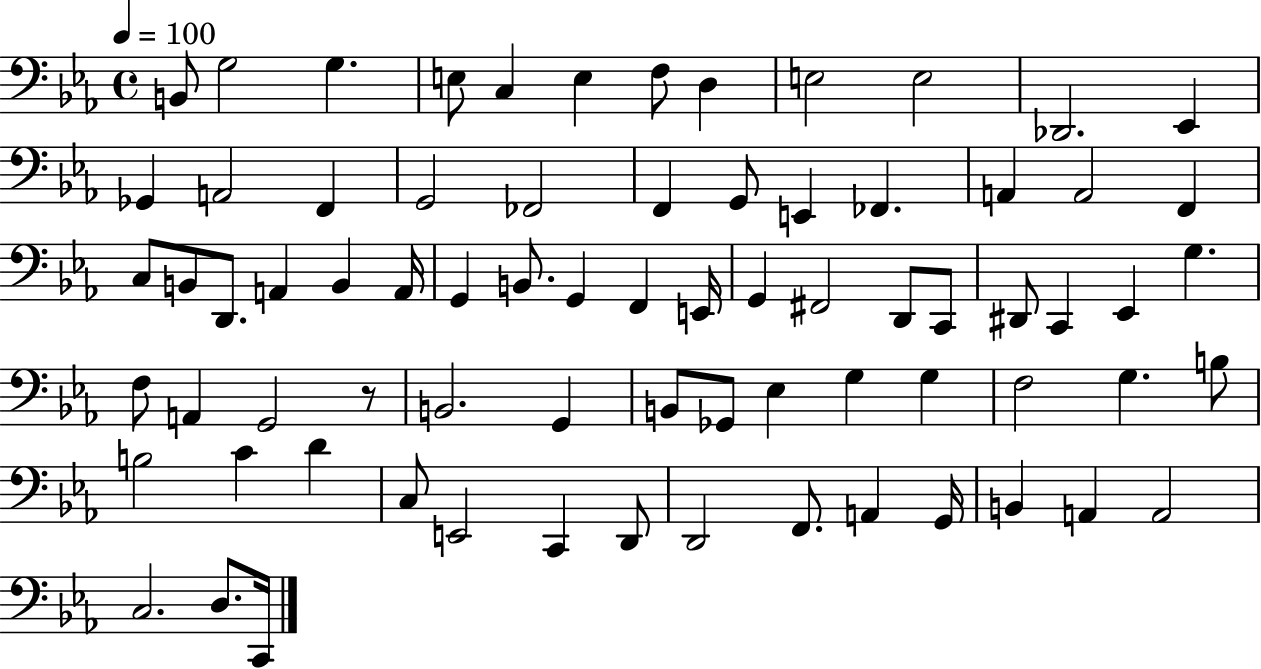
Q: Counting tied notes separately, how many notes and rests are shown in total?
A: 74